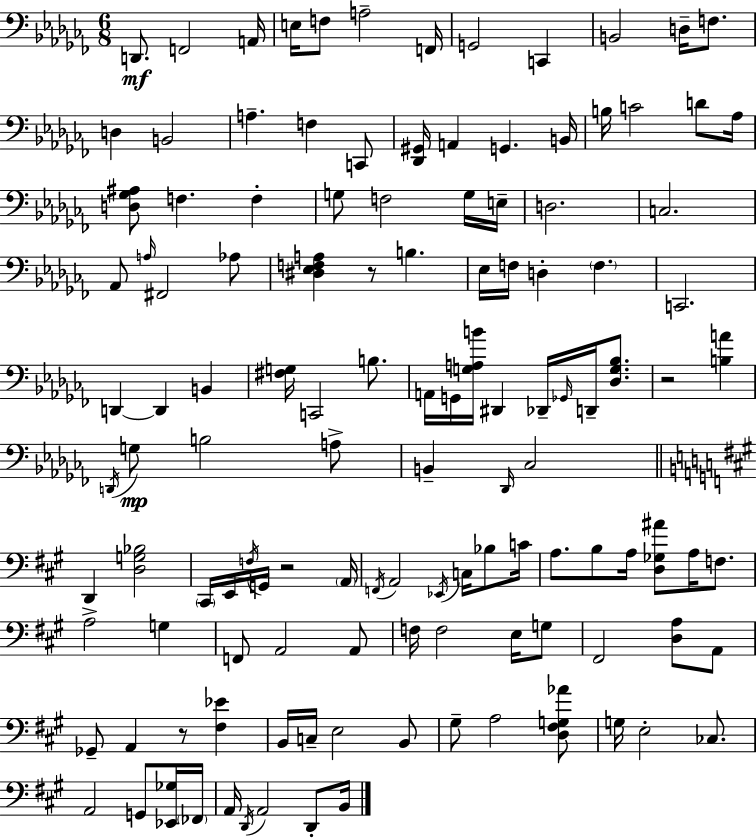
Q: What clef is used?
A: bass